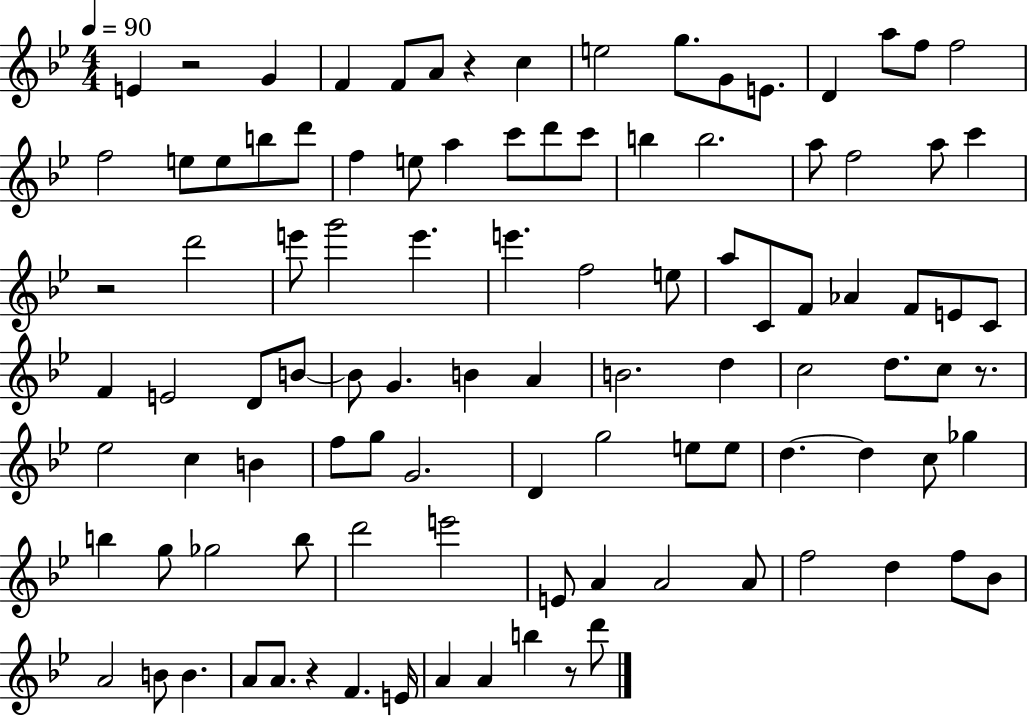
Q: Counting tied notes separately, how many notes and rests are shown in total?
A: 103